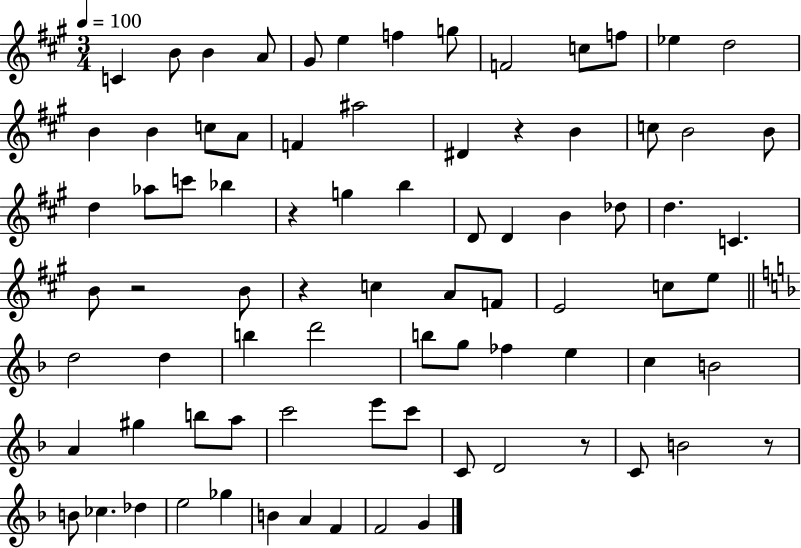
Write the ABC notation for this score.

X:1
T:
M:3/4
L:1/8
Q:1/4=100
K:A
=C2 B B2 A | G e2 =f2 =g | =F4 =c =f | _e2 d4 |
B2 B2 =c A | =F2 ^a4 | ^D2 z2 B2 | =c B4 B |
d2 _a =c' _b2 | z2 =g2 b2 | D D2 B2 _d | d3 =C3 |
B z4 B | z2 =c2 A =F | E4 =c e ||
K:Dm
d4 d2 | =b2 d'4 | =b g _f2 e2 | c2 =B4 |
A2 ^g2 =b a | c'4 e' c' | C D4 z | C =B4 z |
=B _c3 _d2 | e4 _g2 | =B2 A2 F2 | F4 G2 |]